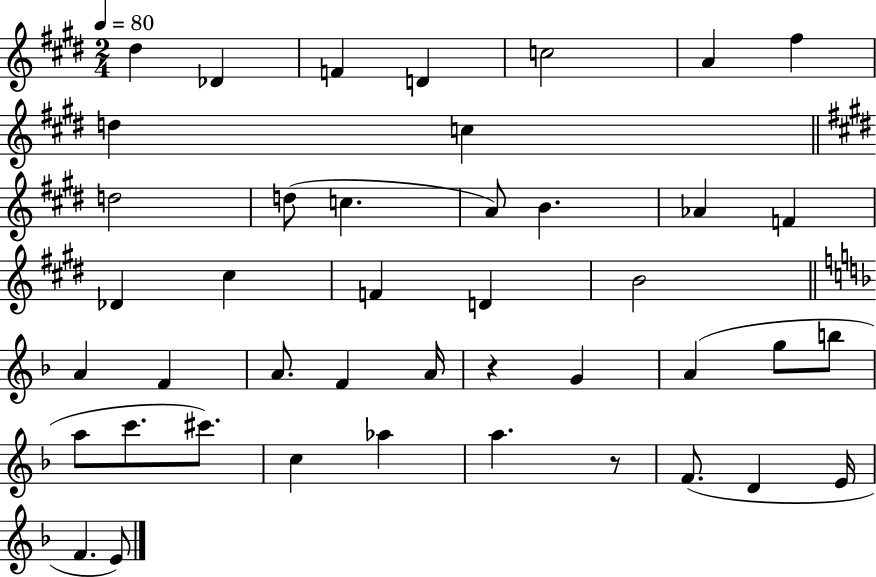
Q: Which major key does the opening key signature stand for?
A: E major